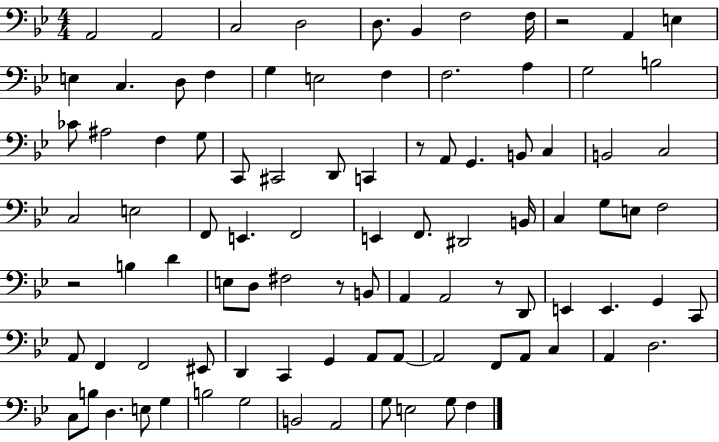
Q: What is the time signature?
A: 4/4